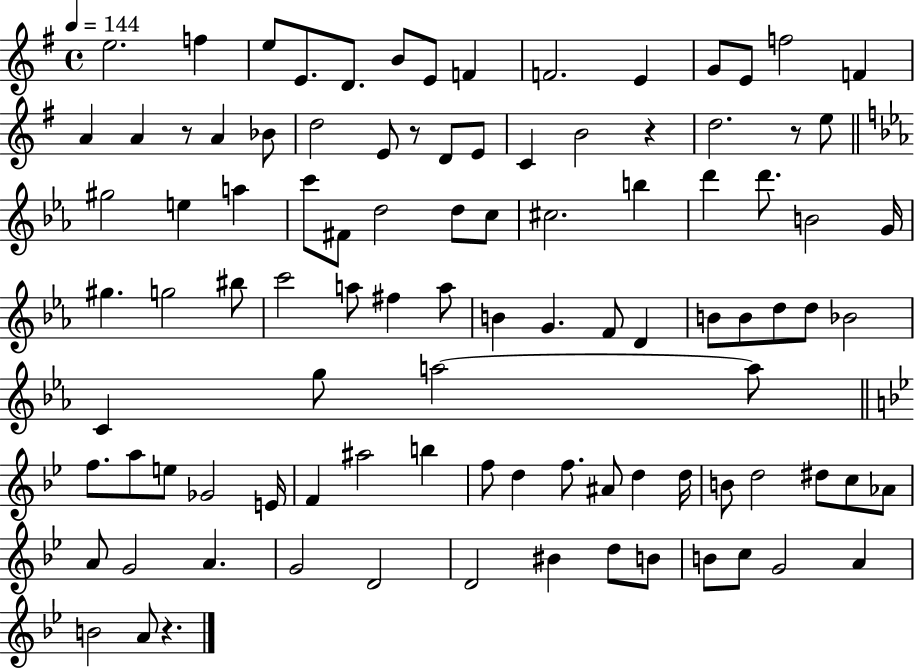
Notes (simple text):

E5/h. F5/q E5/e E4/e. D4/e. B4/e E4/e F4/q F4/h. E4/q G4/e E4/e F5/h F4/q A4/q A4/q R/e A4/q Bb4/e D5/h E4/e R/e D4/e E4/e C4/q B4/h R/q D5/h. R/e E5/e G#5/h E5/q A5/q C6/e F#4/e D5/h D5/e C5/e C#5/h. B5/q D6/q D6/e. B4/h G4/s G#5/q. G5/h B#5/e C6/h A5/e F#5/q A5/e B4/q G4/q. F4/e D4/q B4/e B4/e D5/e D5/e Bb4/h C4/q G5/e A5/h A5/e F5/e. A5/e E5/e Gb4/h E4/s F4/q A#5/h B5/q F5/e D5/q F5/e. A#4/e D5/q D5/s B4/e D5/h D#5/e C5/e Ab4/e A4/e G4/h A4/q. G4/h D4/h D4/h B#4/q D5/e B4/e B4/e C5/e G4/h A4/q B4/h A4/e R/q.